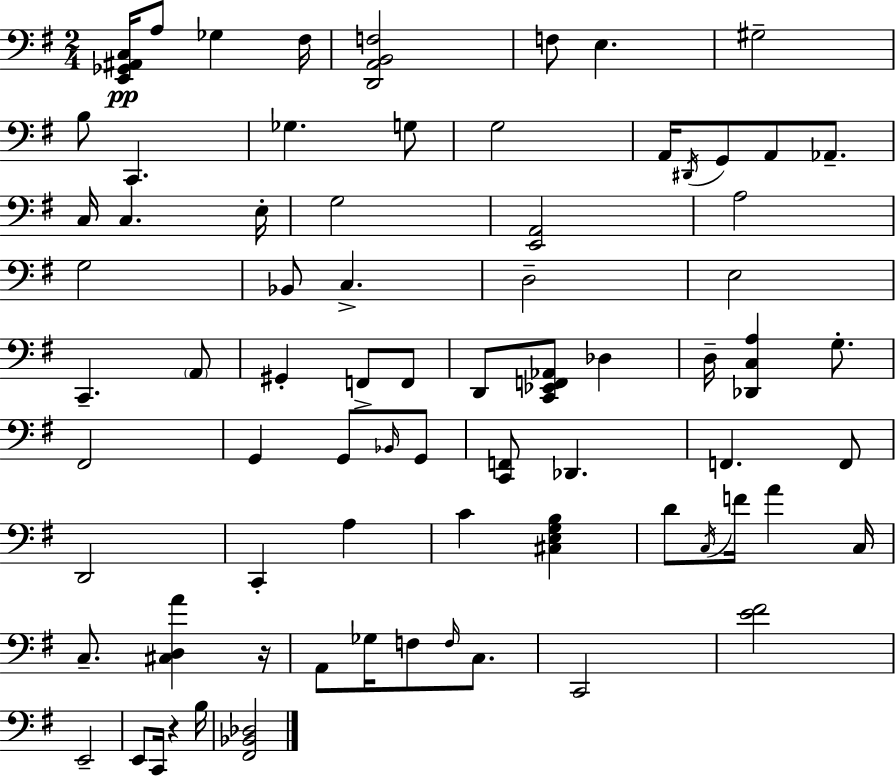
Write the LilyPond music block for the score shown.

{
  \clef bass
  \numericTimeSignature
  \time 2/4
  \key e \minor
  <e, ges, ais, c>16\pp a8 ges4 fis16 | <d, a, b, f>2 | f8 e4. | gis2-- | \break b8 c,4. | ges4. g8 | g2 | a,16 \acciaccatura { dis,16 } g,8 a,8 aes,8.-- | \break c16 c4. e16-. | g2 | <e, a,>2 | a2 | \break g2 | bes,8 c4.-> | d2-- | e2 | \break c,4.-- \parenthesize a,8 | gis,4-. f,8-> f,8 | d,8 <c, ees, f, aes,>8 des4 | d16-- <des, c a>4 g8.-. | \break fis,2 | g,4 g,8 \grace { bes,16 } g,8 | <c, f,>8 des,4. | f,4. f,8 | \break d,2 | c,4-. a4 | c'4 <cis e g b>4 | d'8 \acciaccatura { c16 } f'16 a'4 c16 | \break c8.-- <cis d a'>4 r16 | a,8 ges16 f8 \grace { f16 } c8. | c,2 | <e' fis'>2 | \break e,2-- | e,8 c,16 r4 b16 | <fis, bes, des>2 | \bar "|."
}